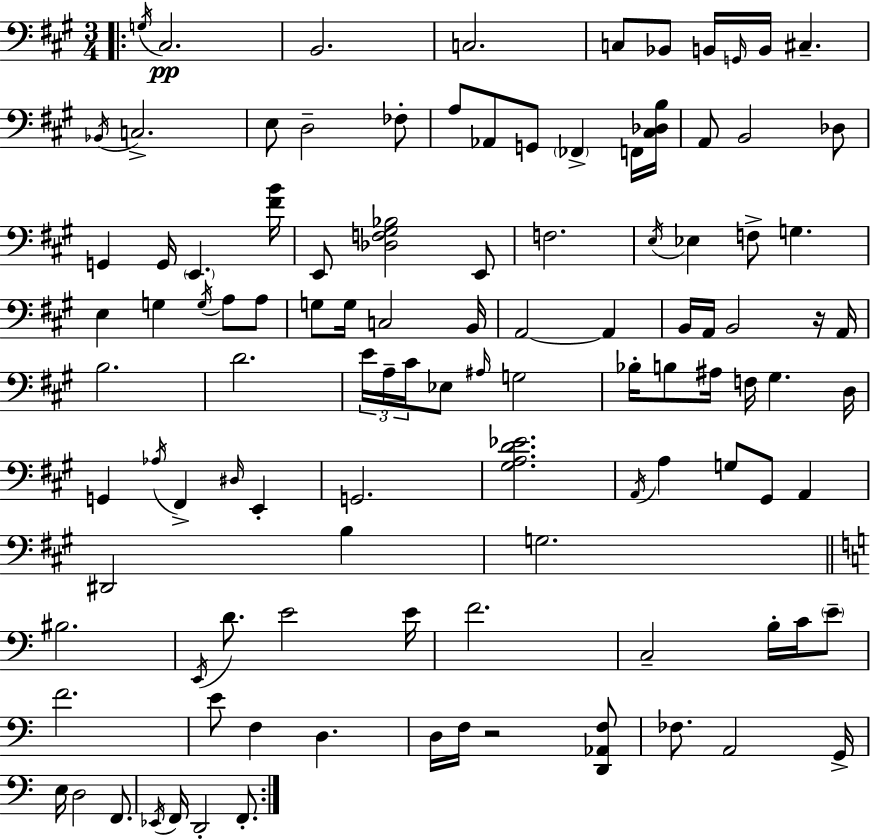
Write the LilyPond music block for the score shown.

{
  \clef bass
  \numericTimeSignature
  \time 3/4
  \key a \major
  \repeat volta 2 { \bar ".|:" \acciaccatura { g16 }\pp cis2. | b,2. | c2. | c8 bes,8 b,16 \grace { g,16 } b,16 cis4.-- | \break \acciaccatura { bes,16 } c2.-> | e8 d2-- fes8-. | a8 aes,8 g,8 \parenthesize fes,4-> f,16 <cis des b>16 | a,8 b,2 des8 | \break g,4 g,16 \parenthesize e,4. <fis' b'>16 | e,8 <des f gis bes>2 e,8 | f2. | \acciaccatura { e16 } ees4 f8-> g4. | \break e4 g4 \acciaccatura { g16 } a8 a8 | g8 g16 c2 b,16 | a,2~ a,4 | b,16 a,16 b,2 r16 a,16 | \break b2. | d'2. | \tuplet 3/2 { e'16 a16-- cis'16 } ees8 \grace { ais16 } g2 | bes16-. b8 ais16 f16 gis4. d16 | \break g,4 \acciaccatura { aes16 } fis,4-> \grace { dis16 } e,4-. | g,2. | <gis a d' ees'>2. | \acciaccatura { a,16 } a4 g8 gis,8 a,4 | \break dis,2 b4 | g2. | \bar "||" \break \key c \major bis2. | \acciaccatura { e,16 } d'8. e'2 e'16 | f'2. | c2-- b16-. c'16 \parenthesize e'8-- | \break f'2. | e'8 f4 d4. | d16 f16 r2 <d, aes, f>8 | fes8. a,2 g,16-> | \break e16 d2 f,8. | \acciaccatura { ees,16 } f,16 d,2-. f,8.-. | }
}